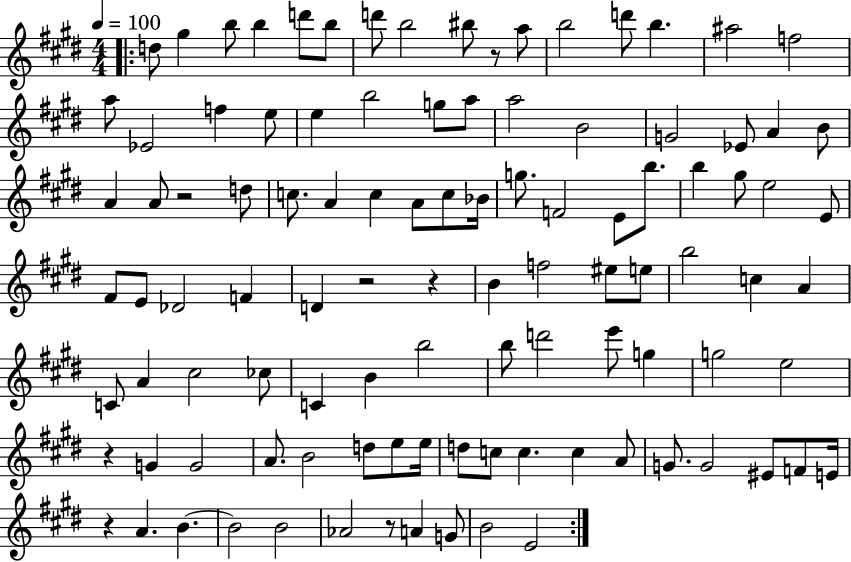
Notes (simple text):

D5/e G#5/q B5/e B5/q D6/e B5/e D6/e B5/h B#5/e R/e A5/e B5/h D6/e B5/q. A#5/h F5/h A5/e Eb4/h F5/q E5/e E5/q B5/h G5/e A5/e A5/h B4/h G4/h Eb4/e A4/q B4/e A4/q A4/e R/h D5/e C5/e. A4/q C5/q A4/e C5/e Bb4/s G5/e. F4/h E4/e B5/e. B5/q G#5/e E5/h E4/e F#4/e E4/e Db4/h F4/q D4/q R/h R/q B4/q F5/h E#5/e E5/e B5/h C5/q A4/q C4/e A4/q C#5/h Cb5/e C4/q B4/q B5/h B5/e D6/h E6/e G5/q G5/h E5/h R/q G4/q G4/h A4/e. B4/h D5/e E5/e E5/s D5/e C5/e C5/q. C5/q A4/e G4/e. G4/h E#4/e F4/e E4/s R/q A4/q. B4/q. B4/h B4/h Ab4/h R/e A4/q G4/e B4/h E4/h